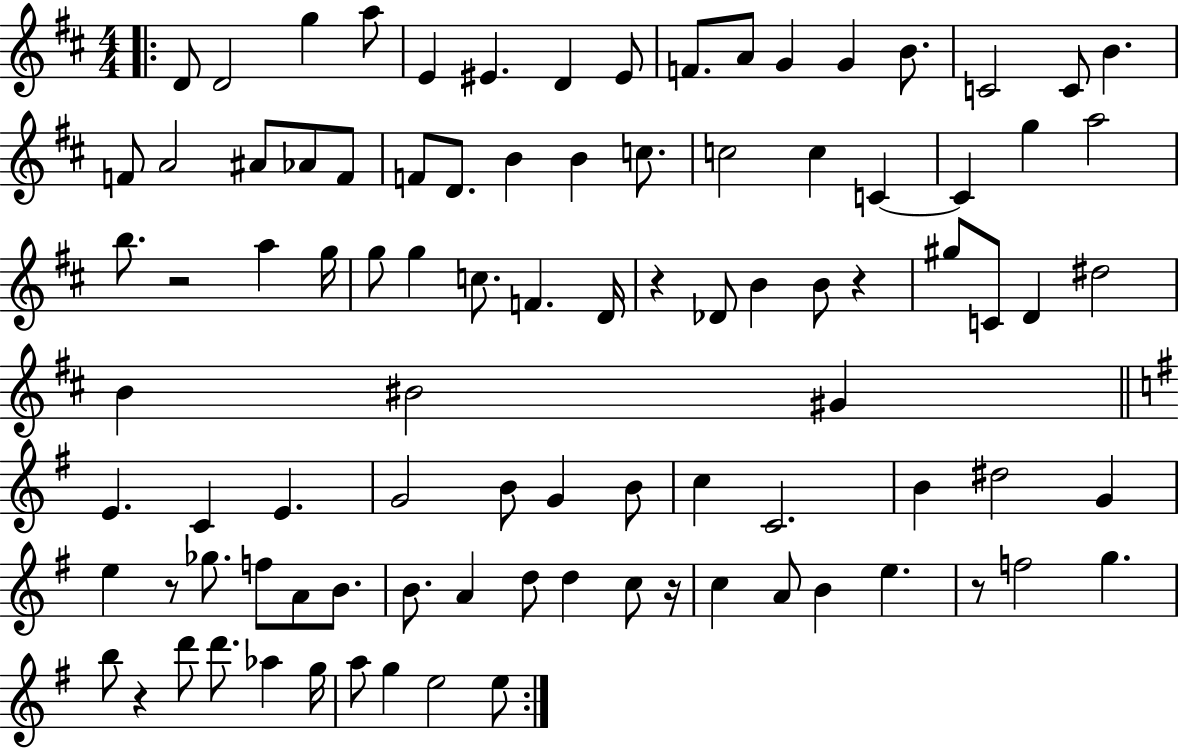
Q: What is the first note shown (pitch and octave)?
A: D4